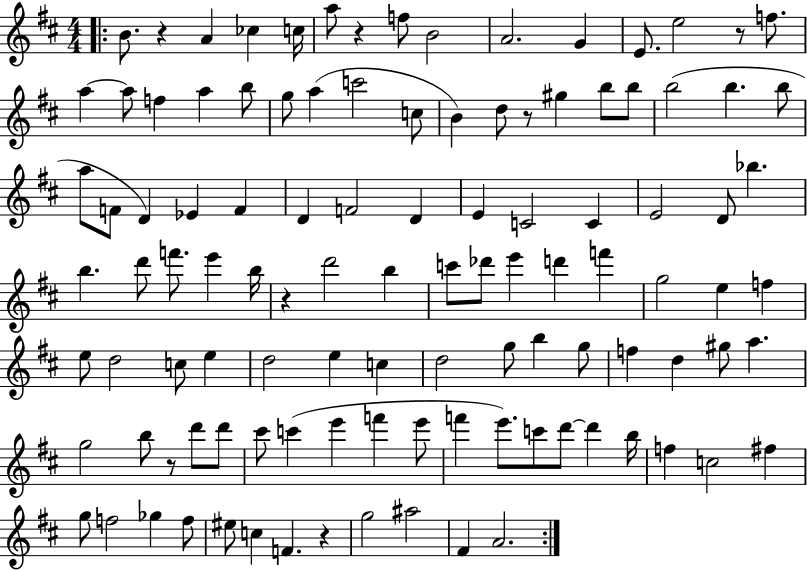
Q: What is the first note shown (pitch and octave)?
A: B4